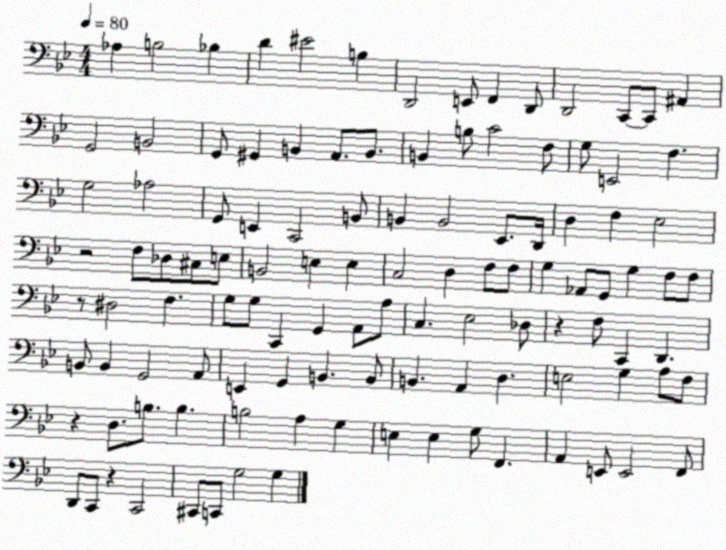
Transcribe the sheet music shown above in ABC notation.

X:1
T:
M:4/4
L:1/8
Q:1/4=80
K:Bb clef=bass
_A,2 =B,4 _B,2 | D2 ^E4 =B,2 | D,,4 =E,, F,,2 D,, | D,,4 C,,- C,, ^A,,2 |
G,,4 =B,,4 | G,, ^G,,2 =B,,2 A,,3/2 =B,,3/2 | =B,,2 =B, C4 F, | G, =E,,4 F,3 |
G,4 _A,4 | G,, =E,,2 C,,4 =B,, | =B,,2 =B,,4 E,,3/2 D,,/2 | D,2 F,2 E,4 |
z4 F, _D, ^C, =E, | =B,,4 =E,2 =E,2 | C,4 D,2 F, F, | G,2 _A,, G,, G,2 F, F, |
z ^D,4 F,3 | G, G, C,,2 G,,2 A,, A, | C,3 E,4 _D, | z2 F, C,,2 D,,3 |
=B,, =B,,2 G,,4 A,, | =E,,2 G,,2 =B,,3 =B,, | =B,,3 A,,2 D,3 | =E,4 G,2 A, F, |
z2 D,3/2 =B,3/2 =B,3 | =B,4 A,2 G,2 | =E,2 =E,2 G, F,,3 | A,,2 =E,, =E,,4 F,, |
D,, C,, z2 C,,4 | ^C,, =C,, G,4 G,2 |]